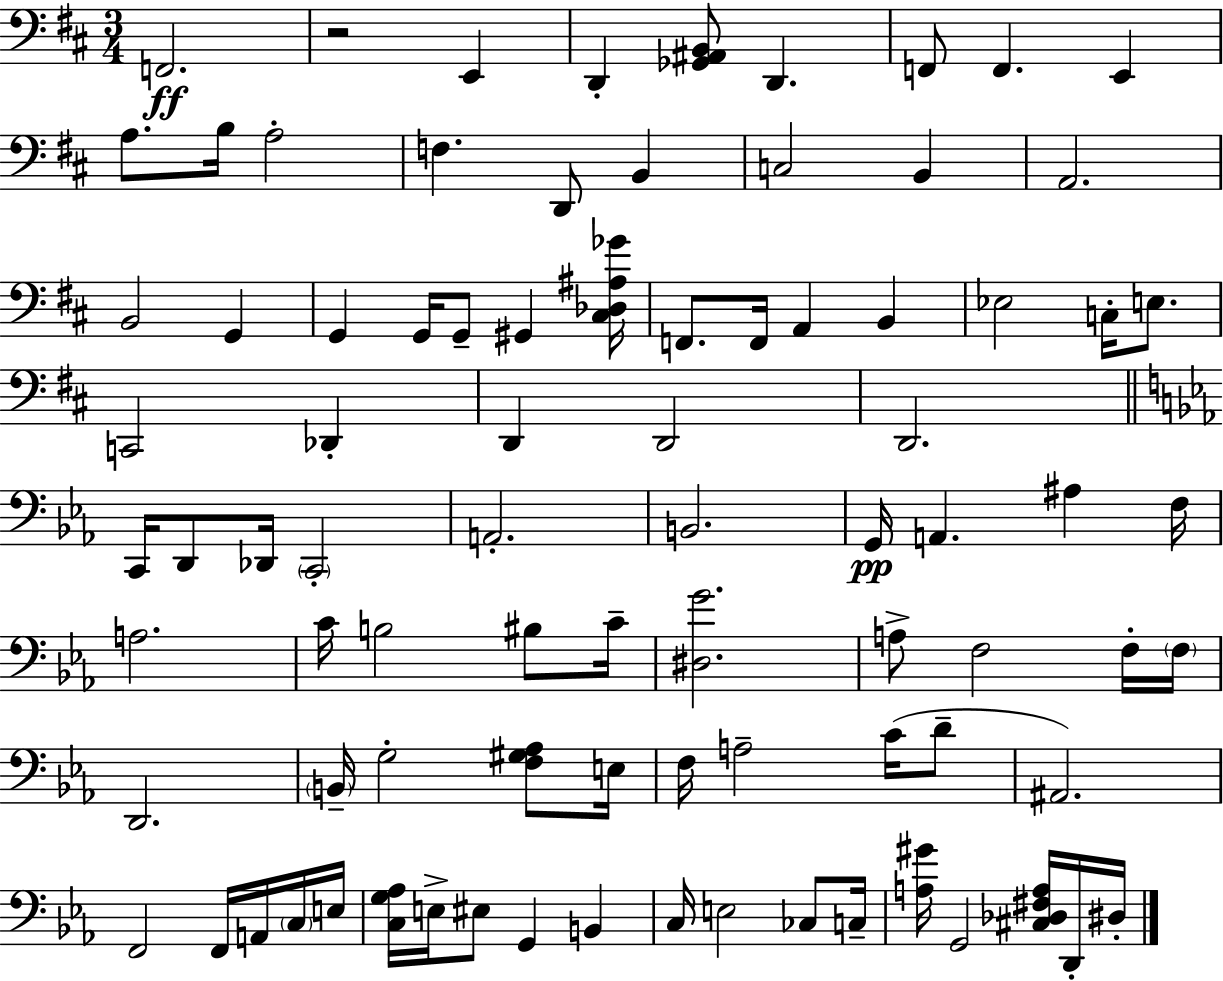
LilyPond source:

{
  \clef bass
  \numericTimeSignature
  \time 3/4
  \key d \major
  f,2.\ff | r2 e,4 | d,4-. <ges, ais, b,>8 d,4. | f,8 f,4. e,4 | \break a8. b16 a2-. | f4. d,8 b,4 | c2 b,4 | a,2. | \break b,2 g,4 | g,4 g,16 g,8-- gis,4 <cis des ais ges'>16 | f,8. f,16 a,4 b,4 | ees2 c16-. e8. | \break c,2 des,4-. | d,4 d,2 | d,2. | \bar "||" \break \key c \minor c,16 d,8 des,16 \parenthesize c,2-. | a,2.-. | b,2. | g,16\pp a,4. ais4 f16 | \break a2. | c'16 b2 bis8 c'16-- | <dis g'>2. | a8-> f2 f16-. \parenthesize f16 | \break d,2. | \parenthesize b,16-- g2-. <f gis aes>8 e16 | f16 a2-- c'16( d'8-- | ais,2.) | \break f,2 f,16 a,16 \parenthesize c16 e16 | <c g aes>16 e16-> eis8 g,4 b,4 | c16 e2 ces8 c16-- | <a gis'>16 g,2 <cis des fis a>16 d,16-. dis16-. | \break \bar "|."
}